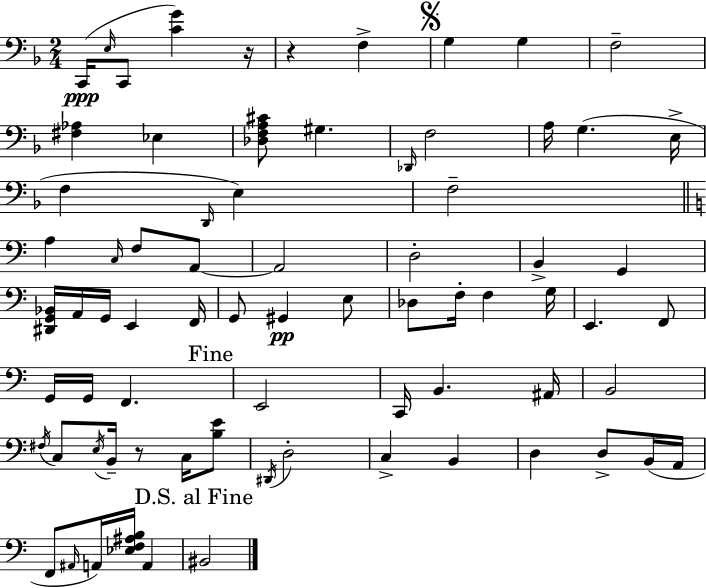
{
  \clef bass
  \numericTimeSignature
  \time 2/4
  \key f \major
  c,16(\ppp \grace { e16 } c,8 <c' g'>4) r16 | r4 f4-> | \mark \markup { \musicglyph "scripts.segno" } g4 g4 | f2-- | \break <fis aes>4 ees4 | <des f a cis'>8 gis4. | \grace { des,16 } f2 | a16 g4.( e16-> | \break f4 \grace { d,16 } e4) | f2-- | \bar "||" \break \key c \major a4 \grace { c16 } f8 a,8~ | a,2 | d2-. | b,4-> g,4 | \break <dis, g, bes,>16 a,16 g,16 e,4 f,16 | g,8 gis,4\pp e8 | des8 f16-. f4 g16 | e,4. f,8 | \break g,16 g,16 f,4. | \once \override Score.RehearsalMark.break-visibility = #begin-of-line-invisible \once \override Score.RehearsalMark.self-alignment-X = #RIGHT \mark "Fine" e,2 | c,16 b,4. ais,16 | b,2 | \break \acciaccatura { fis16 } c8 \acciaccatura { e16 } b,16-- r8 c16 <b e'>8 | \acciaccatura { dis,16 } d2-. | c4-> b,4 | d4 d8-> b,16( a,16 | \break f,8 \grace { ais,16 }) a,16 <ees f ais b>16 a,4 | bis,2 | \once \override Score.RehearsalMark.break-visibility = #begin-of-line-invisible \once \override Score.RehearsalMark.self-alignment-X = #RIGHT \mark "D.S. al Fine" \bar "|."
}